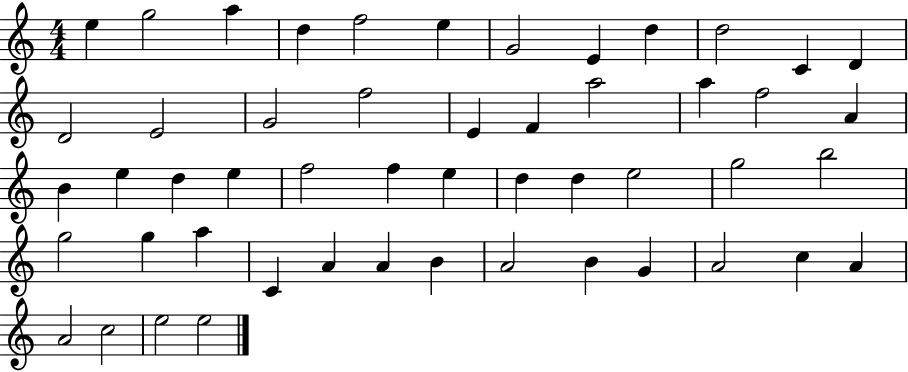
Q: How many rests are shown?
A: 0